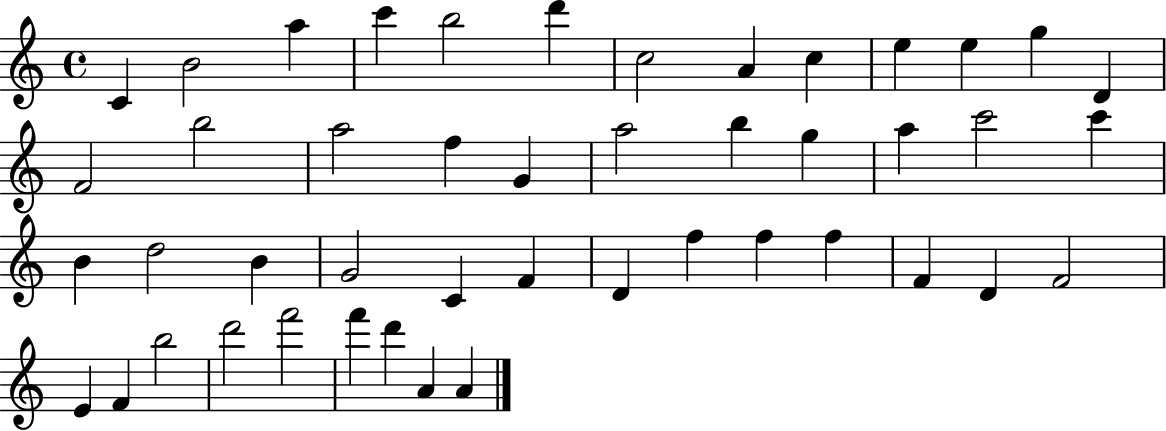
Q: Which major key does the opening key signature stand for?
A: C major